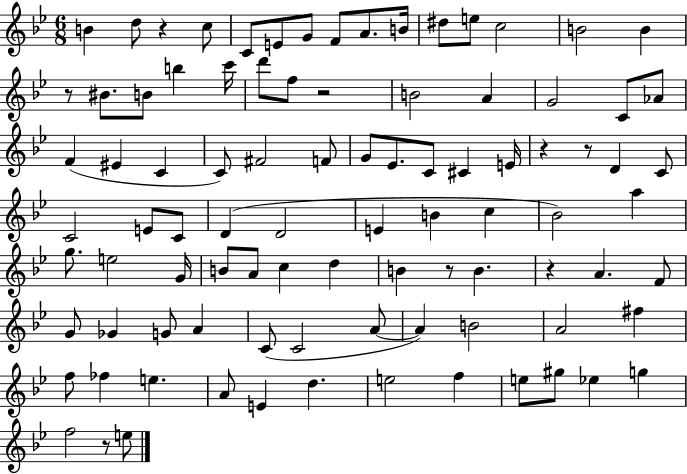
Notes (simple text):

B4/q D5/e R/q C5/e C4/e E4/e G4/e F4/e A4/e. B4/s D#5/e E5/e C5/h B4/h B4/q R/e B#4/e. B4/e B5/q C6/s D6/e F5/e R/h B4/h A4/q G4/h C4/e Ab4/e F4/q E#4/q C4/q C4/e F#4/h F4/e G4/e Eb4/e. C4/e C#4/q E4/s R/q R/e D4/q C4/e C4/h E4/e C4/e D4/q D4/h E4/q B4/q C5/q Bb4/h A5/q G5/e. E5/h G4/s B4/e A4/e C5/q D5/q B4/q R/e B4/q. R/q A4/q. F4/e G4/e Gb4/q G4/e A4/q C4/e C4/h A4/e A4/q B4/h A4/h F#5/q F5/e Fb5/q E5/q. A4/e E4/q D5/q. E5/h F5/q E5/e G#5/e Eb5/q G5/q F5/h R/e E5/e